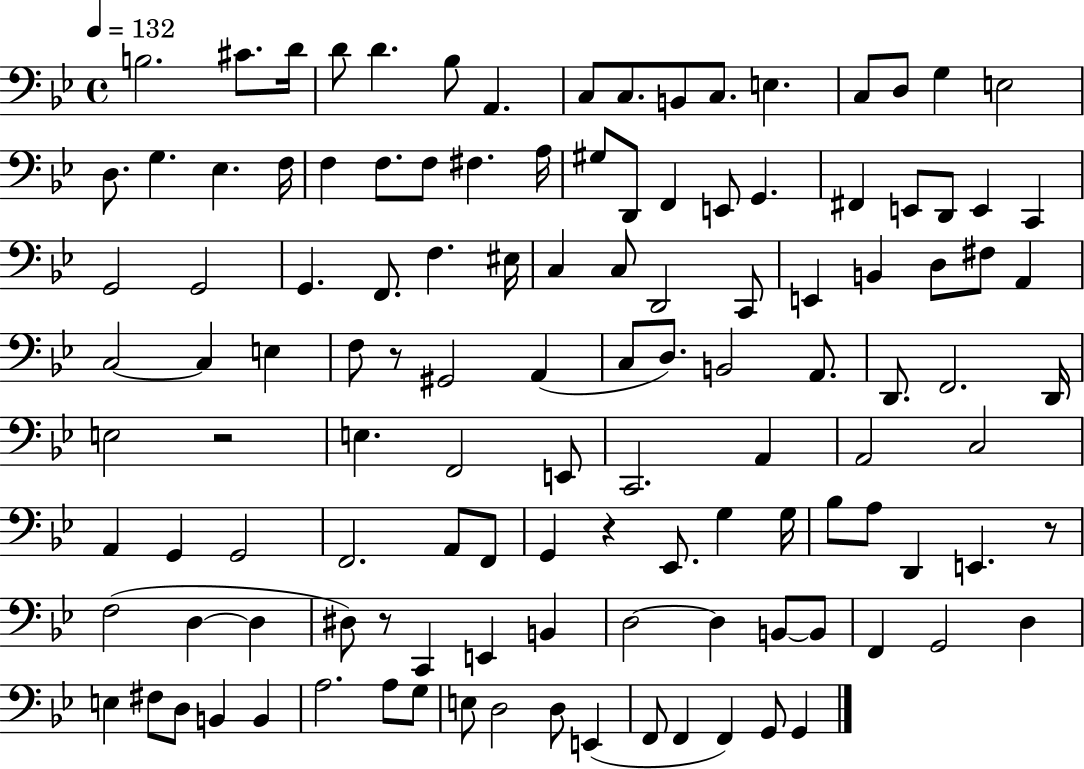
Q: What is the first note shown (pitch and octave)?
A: B3